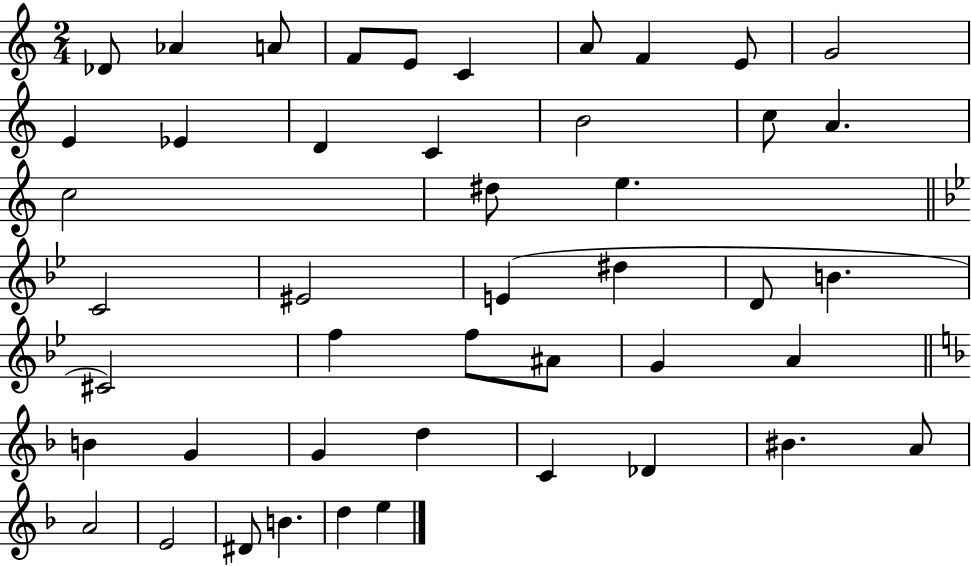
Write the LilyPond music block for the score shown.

{
  \clef treble
  \numericTimeSignature
  \time 2/4
  \key c \major
  des'8 aes'4 a'8 | f'8 e'8 c'4 | a'8 f'4 e'8 | g'2 | \break e'4 ees'4 | d'4 c'4 | b'2 | c''8 a'4. | \break c''2 | dis''8 e''4. | \bar "||" \break \key bes \major c'2 | eis'2 | e'4( dis''4 | d'8 b'4. | \break cis'2) | f''4 f''8 ais'8 | g'4 a'4 | \bar "||" \break \key f \major b'4 g'4 | g'4 d''4 | c'4 des'4 | bis'4. a'8 | \break a'2 | e'2 | dis'8 b'4. | d''4 e''4 | \break \bar "|."
}